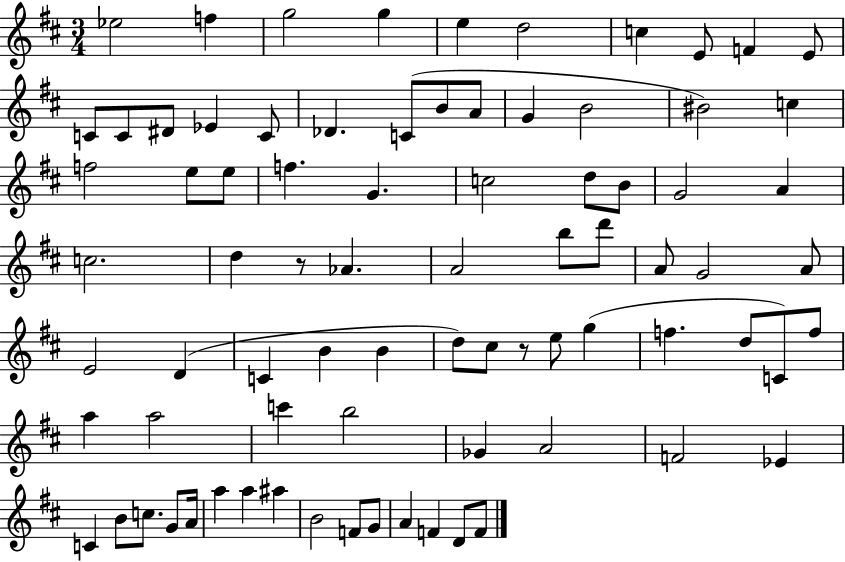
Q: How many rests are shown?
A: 2